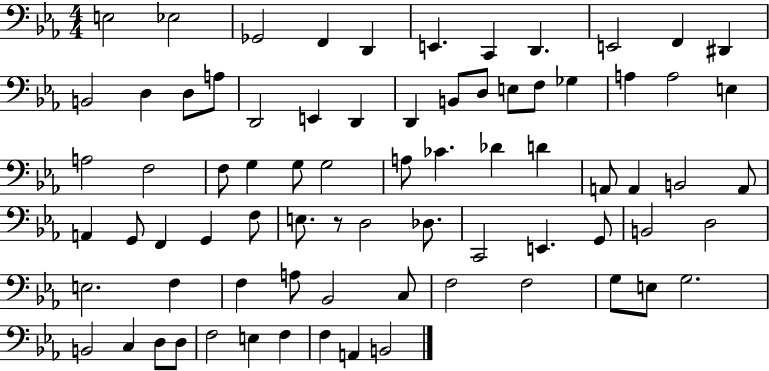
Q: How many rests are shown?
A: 1